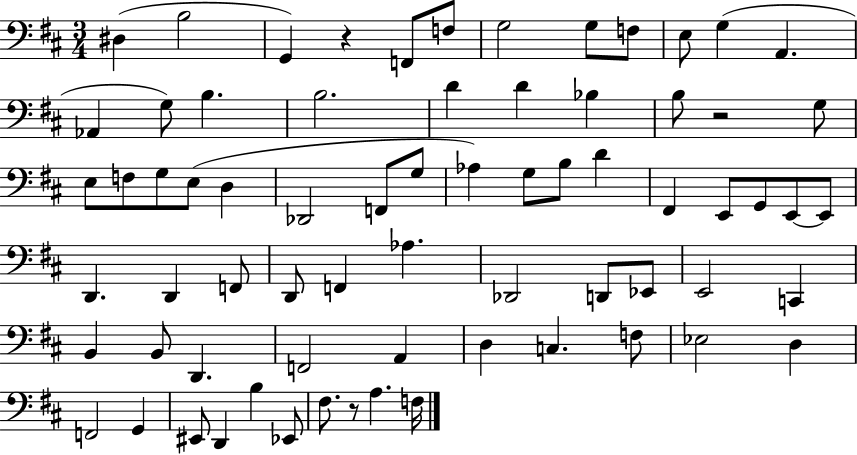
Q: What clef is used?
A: bass